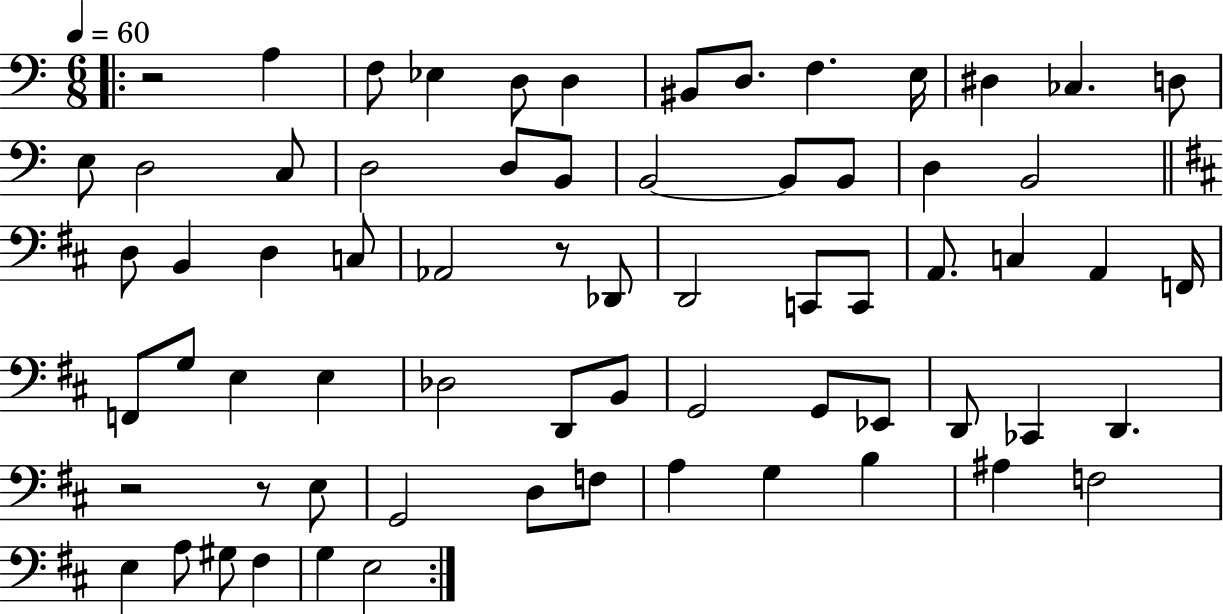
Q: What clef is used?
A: bass